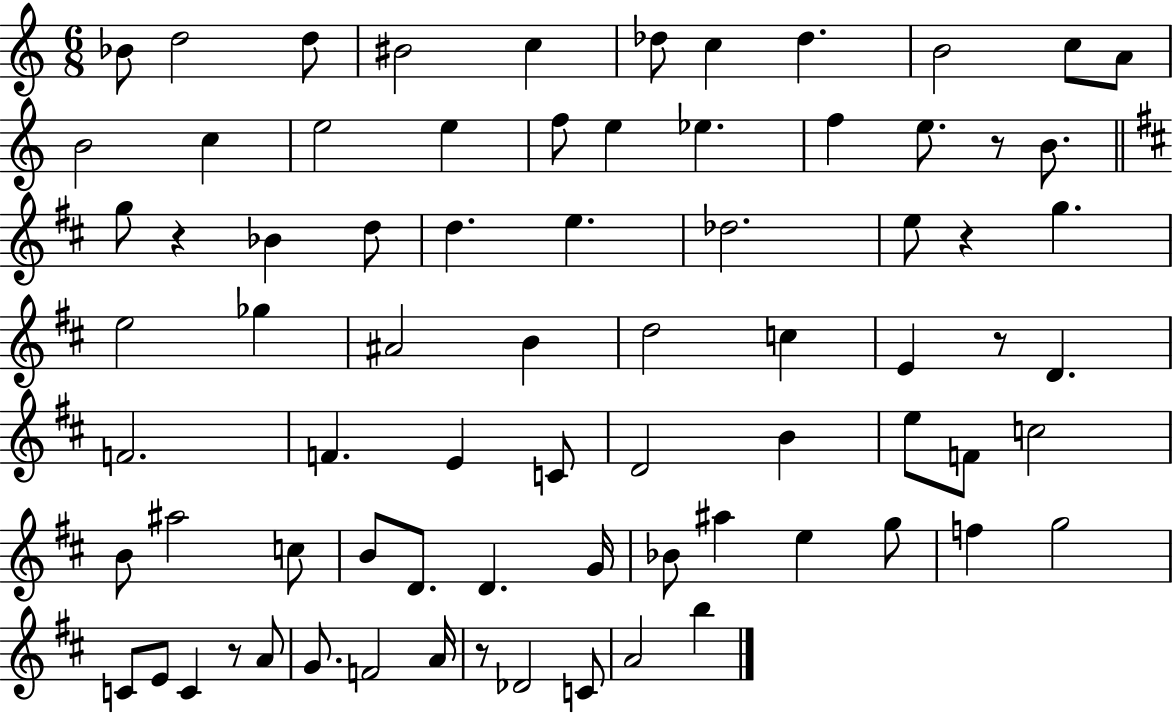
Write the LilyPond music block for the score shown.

{
  \clef treble
  \numericTimeSignature
  \time 6/8
  \key c \major
  bes'8 d''2 d''8 | bis'2 c''4 | des''8 c''4 des''4. | b'2 c''8 a'8 | \break b'2 c''4 | e''2 e''4 | f''8 e''4 ees''4. | f''4 e''8. r8 b'8. | \break \bar "||" \break \key b \minor g''8 r4 bes'4 d''8 | d''4. e''4. | des''2. | e''8 r4 g''4. | \break e''2 ges''4 | ais'2 b'4 | d''2 c''4 | e'4 r8 d'4. | \break f'2. | f'4. e'4 c'8 | d'2 b'4 | e''8 f'8 c''2 | \break b'8 ais''2 c''8 | b'8 d'8. d'4. g'16 | bes'8 ais''4 e''4 g''8 | f''4 g''2 | \break c'8 e'8 c'4 r8 a'8 | g'8. f'2 a'16 | r8 des'2 c'8 | a'2 b''4 | \break \bar "|."
}